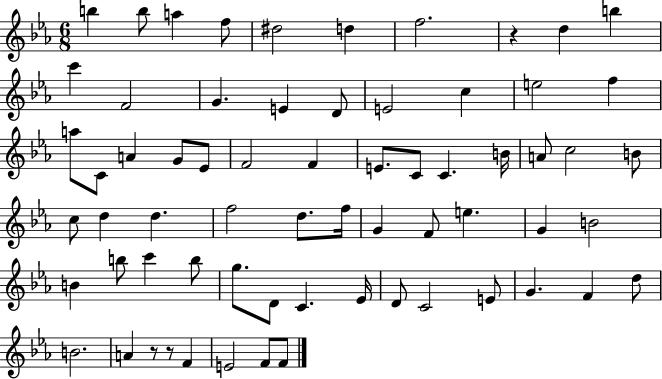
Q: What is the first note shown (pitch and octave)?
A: B5